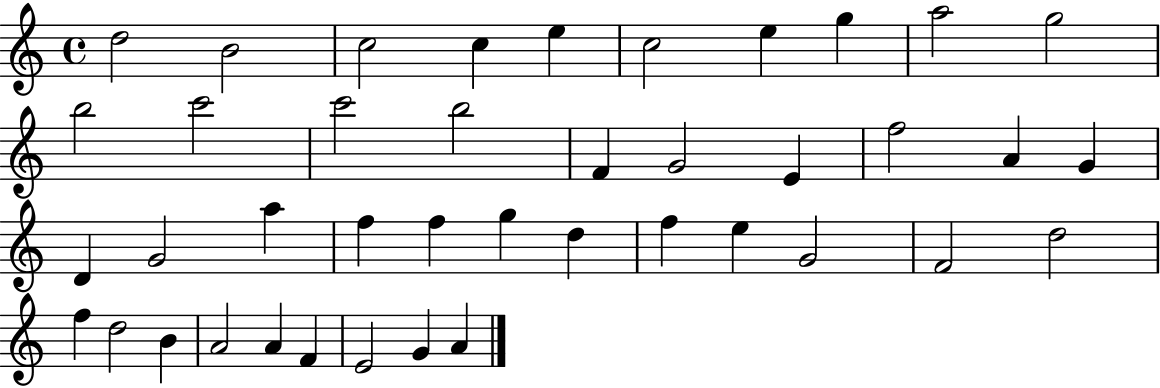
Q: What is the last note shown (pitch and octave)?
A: A4